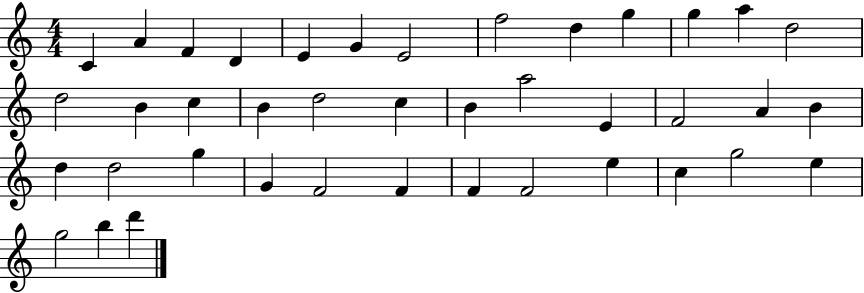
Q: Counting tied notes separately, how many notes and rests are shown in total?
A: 40